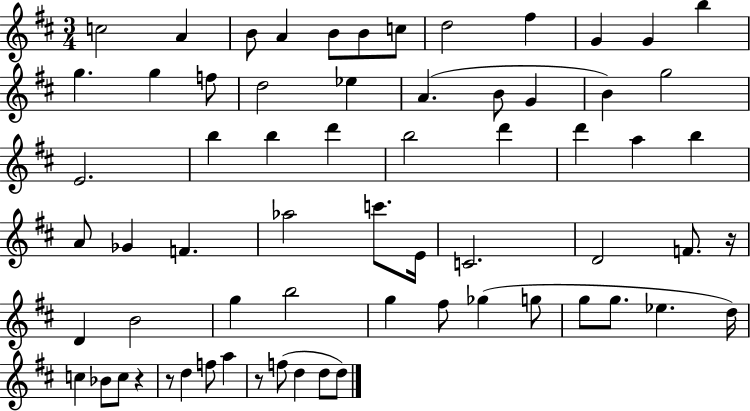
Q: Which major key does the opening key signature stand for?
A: D major